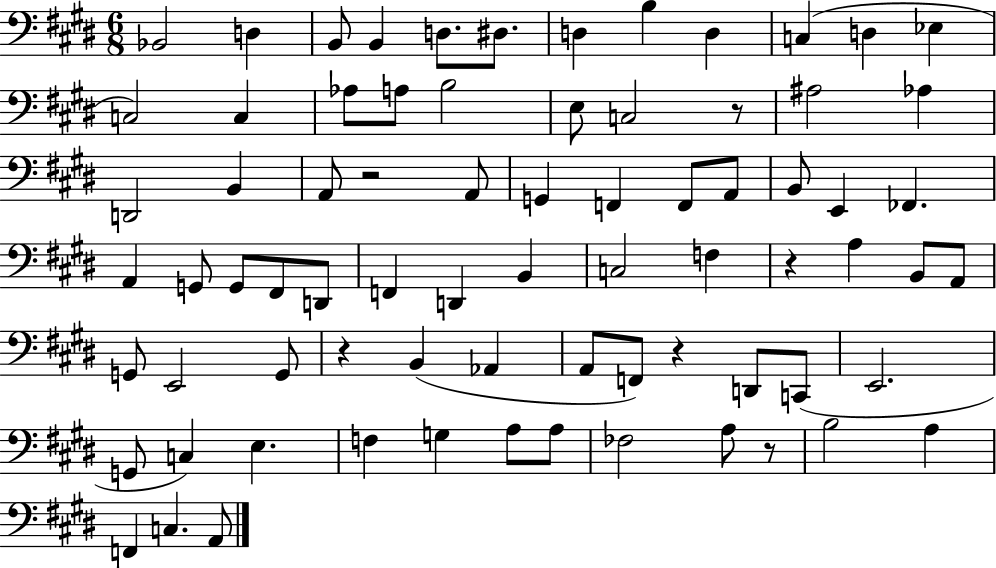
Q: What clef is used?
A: bass